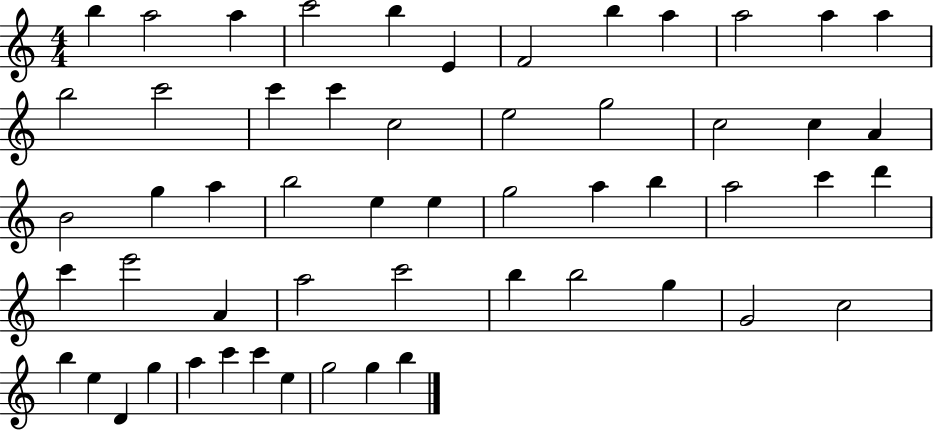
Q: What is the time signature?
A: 4/4